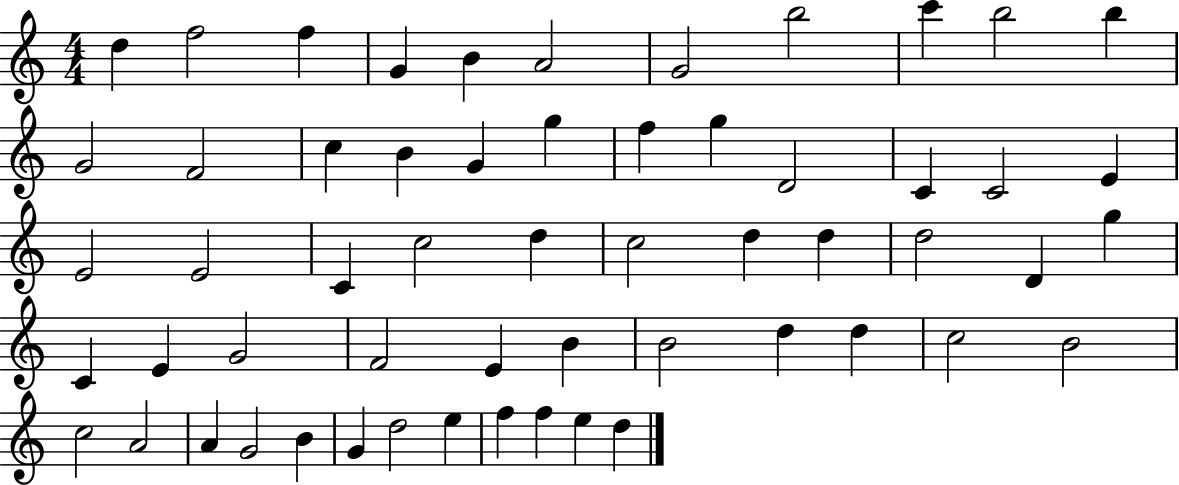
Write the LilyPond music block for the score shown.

{
  \clef treble
  \numericTimeSignature
  \time 4/4
  \key c \major
  d''4 f''2 f''4 | g'4 b'4 a'2 | g'2 b''2 | c'''4 b''2 b''4 | \break g'2 f'2 | c''4 b'4 g'4 g''4 | f''4 g''4 d'2 | c'4 c'2 e'4 | \break e'2 e'2 | c'4 c''2 d''4 | c''2 d''4 d''4 | d''2 d'4 g''4 | \break c'4 e'4 g'2 | f'2 e'4 b'4 | b'2 d''4 d''4 | c''2 b'2 | \break c''2 a'2 | a'4 g'2 b'4 | g'4 d''2 e''4 | f''4 f''4 e''4 d''4 | \break \bar "|."
}